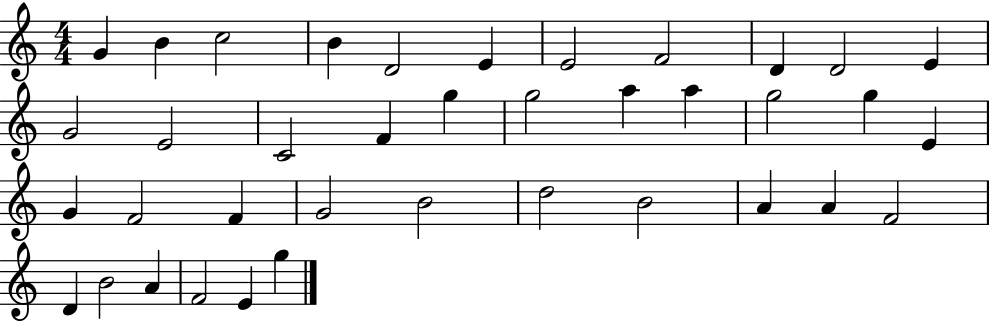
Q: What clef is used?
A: treble